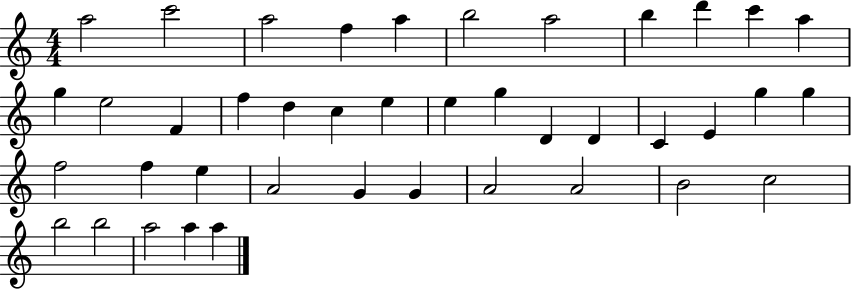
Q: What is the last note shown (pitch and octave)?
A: A5